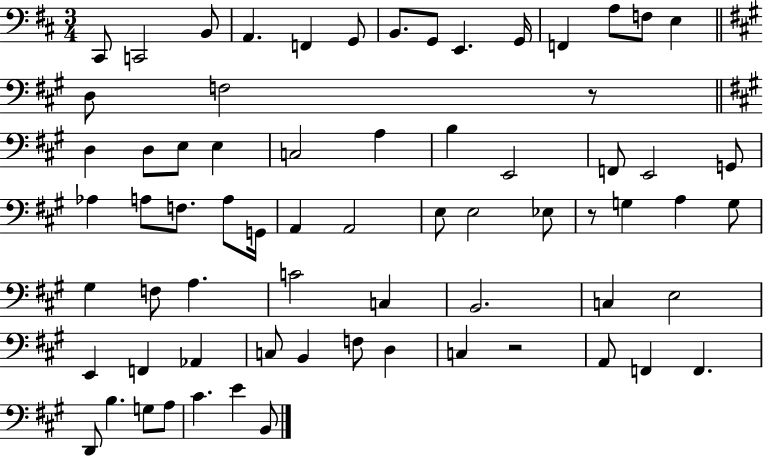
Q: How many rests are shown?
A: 3